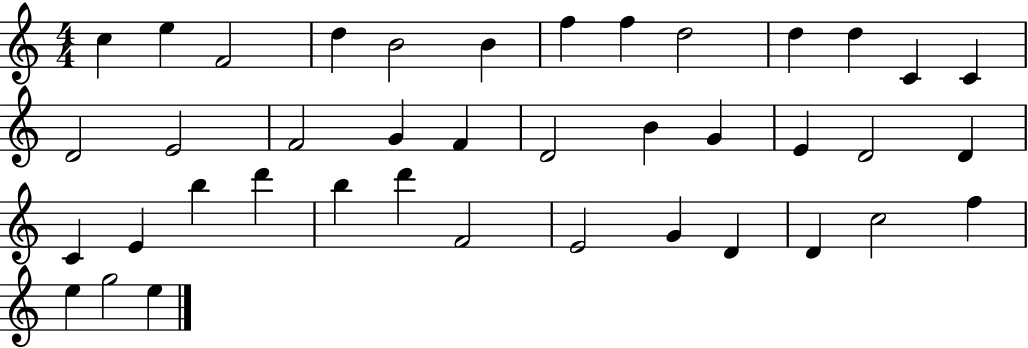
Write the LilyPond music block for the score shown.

{
  \clef treble
  \numericTimeSignature
  \time 4/4
  \key c \major
  c''4 e''4 f'2 | d''4 b'2 b'4 | f''4 f''4 d''2 | d''4 d''4 c'4 c'4 | \break d'2 e'2 | f'2 g'4 f'4 | d'2 b'4 g'4 | e'4 d'2 d'4 | \break c'4 e'4 b''4 d'''4 | b''4 d'''4 f'2 | e'2 g'4 d'4 | d'4 c''2 f''4 | \break e''4 g''2 e''4 | \bar "|."
}